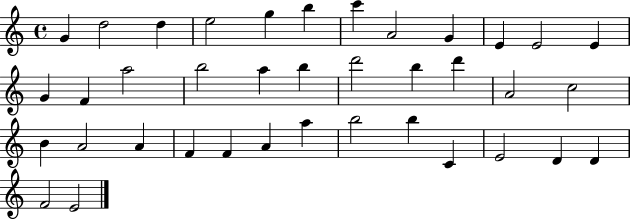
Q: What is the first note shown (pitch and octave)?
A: G4